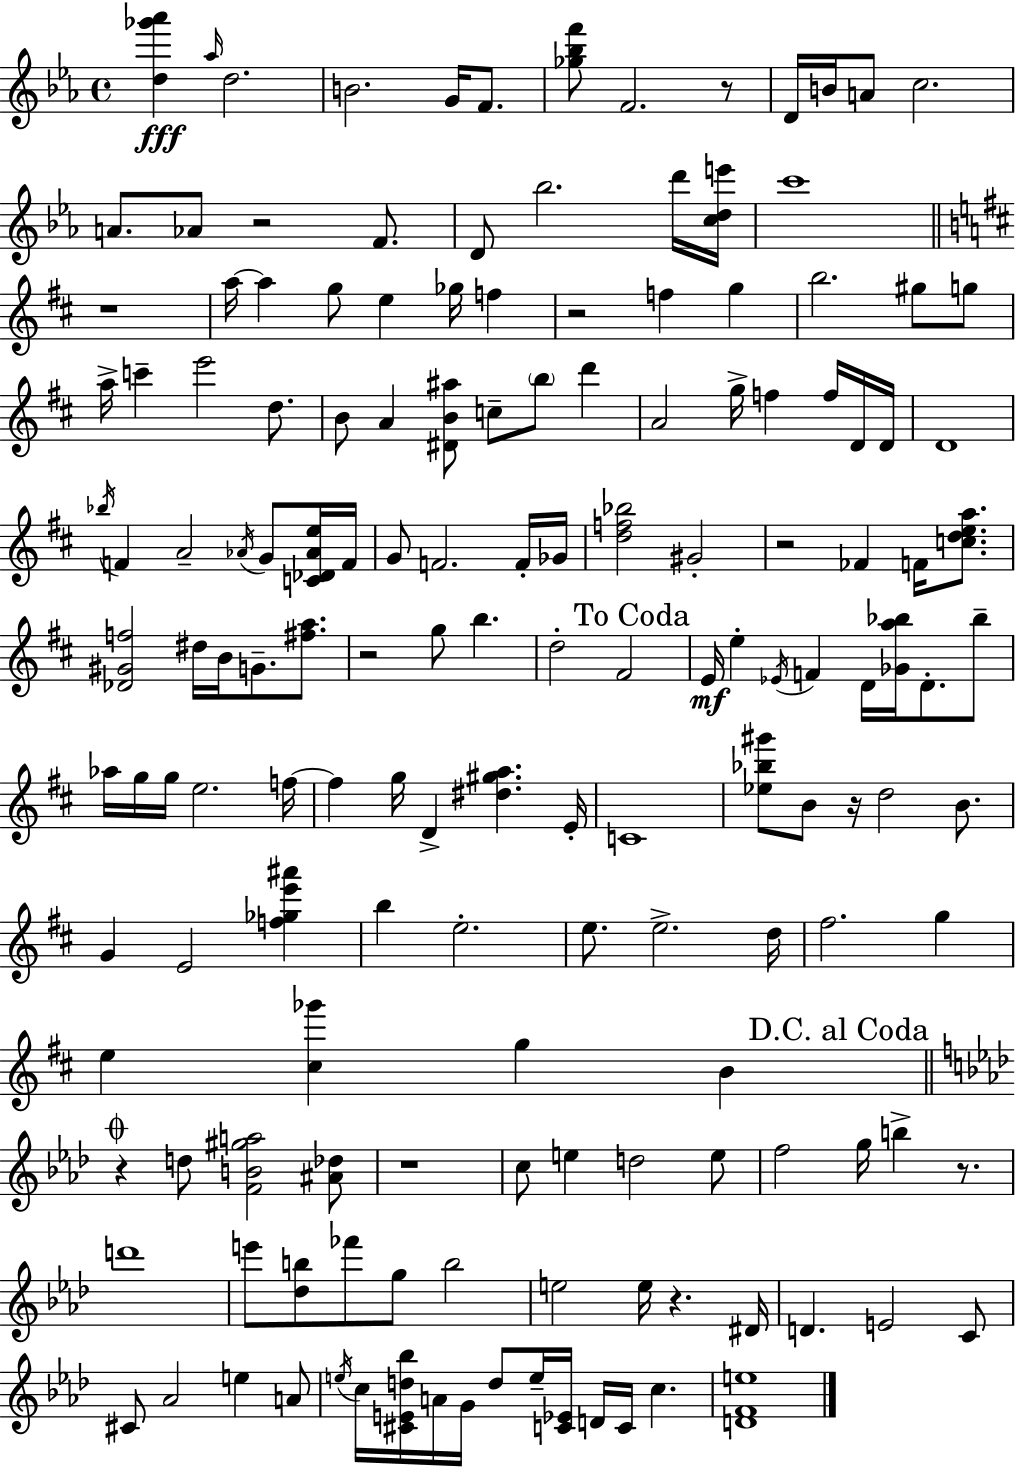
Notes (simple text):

[D5,Gb6,Ab6]/q {Ab5/s} D5/h. B4/h. G4/s F4/e. [Gb5,Bb5,F6]/e F4/h. R/e D4/s B4/s A4/e C5/h. A4/e. Ab4/e R/h F4/e. D4/e Bb5/h. D6/s [C5,D5,E6]/s C6/w R/w A5/s A5/q G5/e E5/q Gb5/s F5/q R/h F5/q G5/q B5/h. G#5/e G5/e A5/s C6/q E6/h D5/e. B4/e A4/q [D#4,B4,A#5]/e C5/e B5/e D6/q A4/h G5/s F5/q F5/s D4/s D4/s D4/w {Bb5/s} F4/q A4/h {Ab4/s} G4/e [C4,Db4,Ab4,E5]/s F4/s G4/e F4/h. F4/s Gb4/s [D5,F5,Bb5]/h G#4/h R/h Fb4/q F4/s [C5,D5,E5,A5]/e. [Db4,G#4,F5]/h D#5/s B4/s G4/e. [F#5,A5]/e. R/h G5/e B5/q. D5/h F#4/h E4/s E5/q {Eb4/s} F4/q D4/s [Gb4,A5,Bb5]/s D4/e. Bb5/e Ab5/s G5/s G5/s E5/h. F5/s F5/q G5/s D4/q [D#5,G#5,A5]/q. E4/s C4/w [Eb5,Bb5,G#6]/e B4/e R/s D5/h B4/e. G4/q E4/h [F5,Gb5,E6,A#6]/q B5/q E5/h. E5/e. E5/h. D5/s F#5/h. G5/q E5/q [C#5,Gb6]/q G5/q B4/q R/q D5/e [F4,B4,G#5,A5]/h [A#4,Db5]/e R/w C5/e E5/q D5/h E5/e F5/h G5/s B5/q R/e. D6/w E6/e [Db5,B5]/e Fb6/e G5/e B5/h E5/h E5/s R/q. D#4/s D4/q. E4/h C4/e C#4/e Ab4/h E5/q A4/e {E5/s} C5/s [C#4,E4,D5,Bb5]/s A4/s G4/s D5/e E5/s [C4,Eb4]/s D4/s C4/s C5/q. [D4,F4,E5]/w